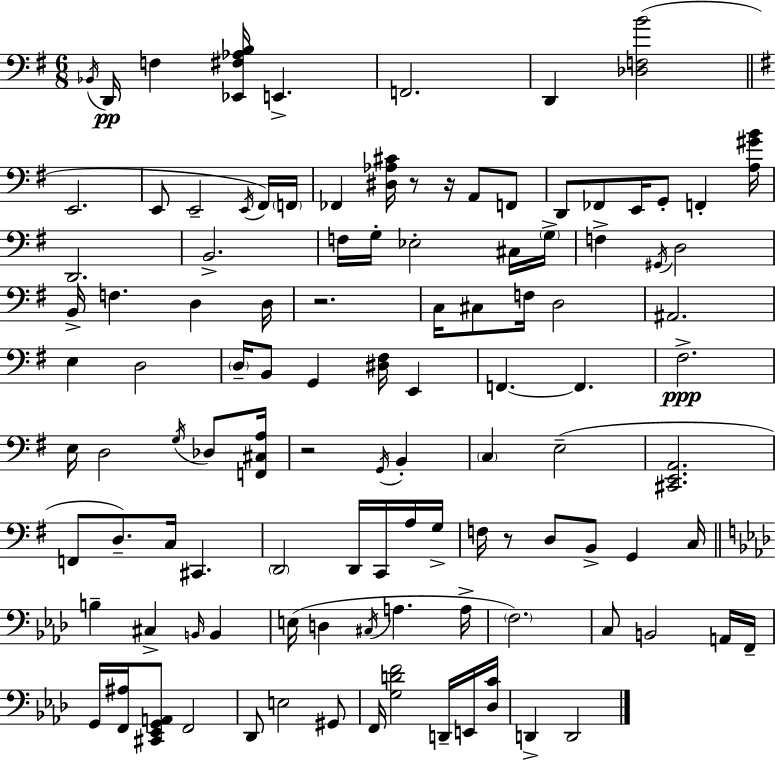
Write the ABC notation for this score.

X:1
T:
M:6/8
L:1/8
K:Em clef=bass
{/_B,,/2} !pp!D,,/2 =F,2 [_E,,^F,_A,=B,]/2 !accent!=E,,3 | =F,,6 | D,,2 ([_D,=F,B]4 ||
K:Em clef=bass
E,,6 | E,, !tenuto!E,,4 {/E,,/2} F,,/2) =F,,/2 | _F,,2 [^D,_A,^C]/2 z z/2 =A,, =F,, | D,, _F,, E,,/2 .G,, .=F,,2 [A,^GB]/2 |
D,,6 | !accent!B,,6 | =F,/2 .G,/2 ._E,4 ^C,/2 !accent!G,/2 | !accent!=F,2 {/^G,,/2} D,4 |
!accent!B,,/2 =F,3 D,2 D,/2 | z6 | C,/2 ^C, =F,/2 D,4 | ^A,,6 |
E,2 D,4 | !tenuto!D,/2 B,, G,,2 [^D,F,]/2 E,,2 | =F,,3- =F,,3 | !ppp!!accent!F,6 |
E,/2 D,4 {/G,/2} _D, [=F,,^C,A,]/2 | z4 {/G,,/2} .B,,2 | C,2 (!tenuto!E,4 | [^C,,E,,A,,]6 |
=F,, !tenuto!D,3/2) C,/2 ^C,,3 | D,,4 D,,/2 C,,/2 A,/2 !accent!G,/2 | =F,/2 z D, !accent!B,, G,,2 C,/2 ||
K:Ab clef=bass
!tenuto!=B,2 !accent!^C,2 {=B,,/2} =B,,2 | (=E,/2 =D,2 {/^C,/2} =A,3 !accent!=A,/2 | F,6) | C, =B,,4 =A,,/2 !tenuto!F,,/2 |
G,,/2 [F,,^A,]/2 [^C,,E,,G,,=A,,] F,,4 | D,, =E,4 ^G,, | F,,/2 [G,=DF]4 !tenuto!=D,,/2 =E,,/2 [_D,C]/2 | !accent!=D,,2 =D,,4 |]